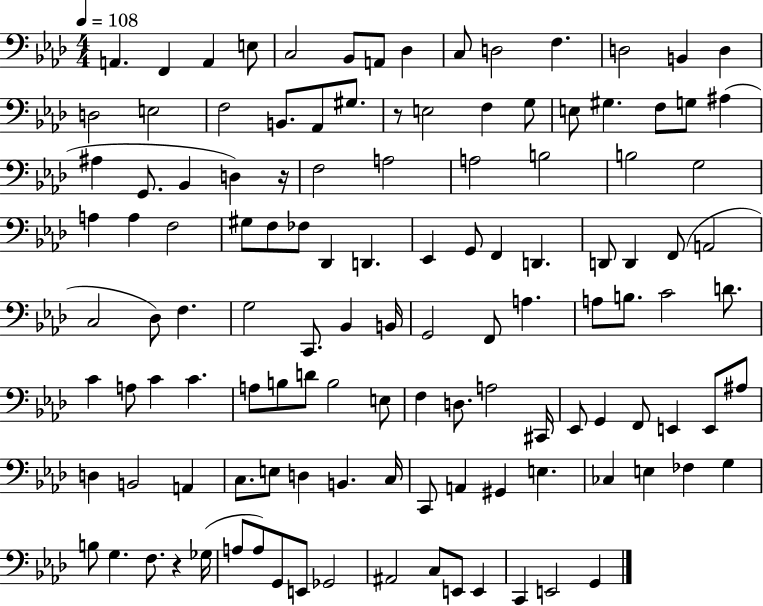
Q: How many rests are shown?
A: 3